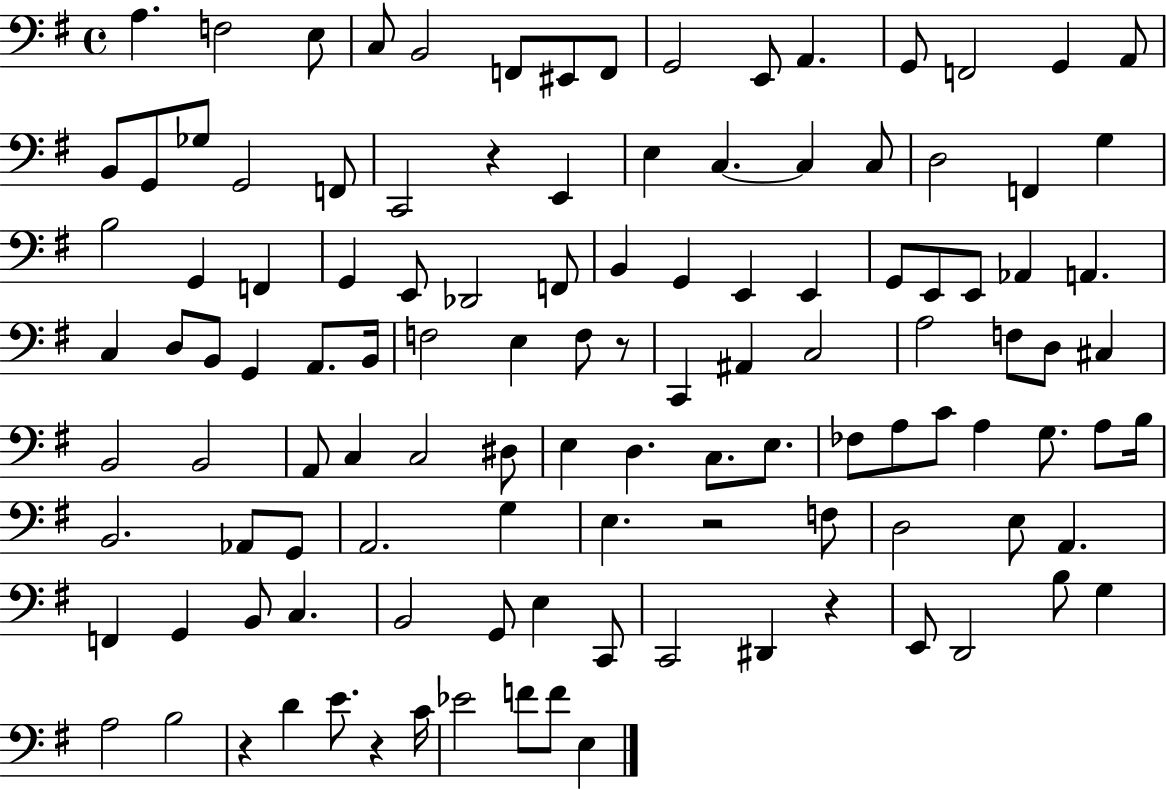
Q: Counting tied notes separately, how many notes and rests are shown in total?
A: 117